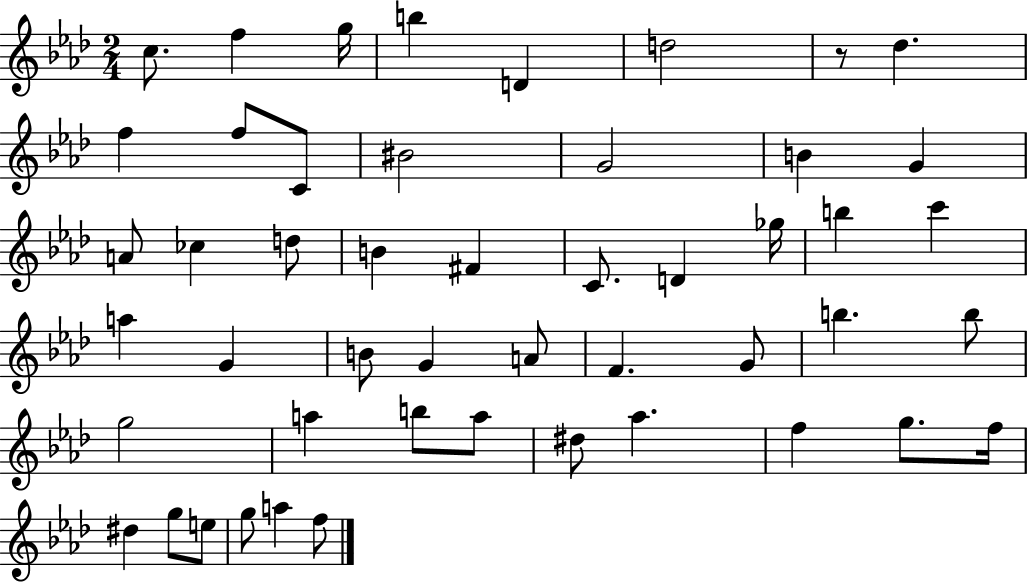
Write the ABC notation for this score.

X:1
T:
M:2/4
L:1/8
K:Ab
c3/2 f2 g/2 | =b2 =D2 | =d4 | z d3 |
f2 f C | ^B4 | G4 | =B2 G2 |
=A _c2 =d | =B2 ^F2 | C3/2 =D2 _g/2 | =b2 c'2 |
=a2 G2 | =B G2 =A | F3 G | =b3 =b |
g4 | =a2 =b =a | ^d a3 | f2 g3/2 f/2 |
^d2 g =e | g =a2 f |]